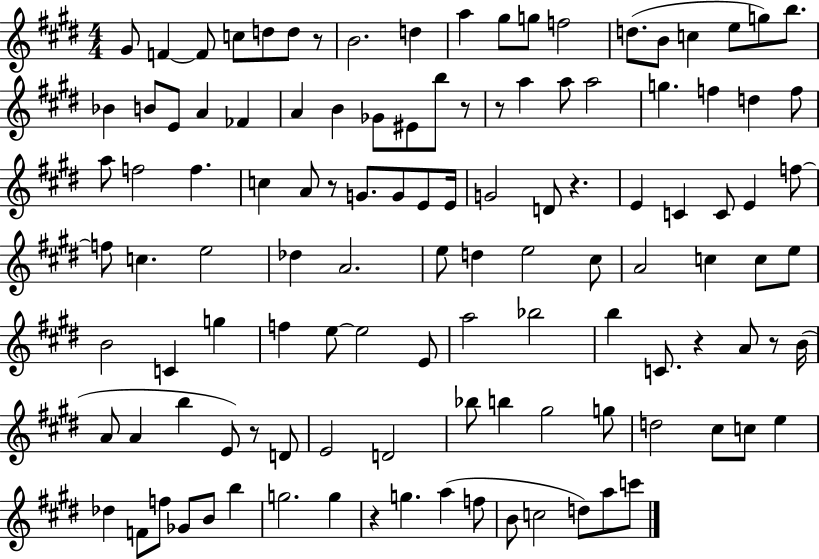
{
  \clef treble
  \numericTimeSignature
  \time 4/4
  \key e \major
  gis'8 f'4~ f'8 c''8 d''8 d''8 r8 | b'2. d''4 | a''4 gis''8 g''8 f''2 | d''8.( b'8 c''4 e''8 g''8) b''8. | \break bes'4 b'8 e'8 a'4 fes'4 | a'4 b'4 ges'8 eis'8 b''8 r8 | r8 a''4 a''8 a''2 | g''4. f''4 d''4 f''8 | \break a''8 f''2 f''4. | c''4 a'8 r8 g'8. g'8 e'8 e'16 | g'2 d'8 r4. | e'4 c'4 c'8 e'4 f''8~ | \break f''8 c''4. e''2 | des''4 a'2. | e''8 d''4 e''2 cis''8 | a'2 c''4 c''8 e''8 | \break b'2 c'4 g''4 | f''4 e''8~ e''2 e'8 | a''2 bes''2 | b''4 c'8. r4 a'8 r8 b'16( | \break a'8 a'4 b''4 e'8) r8 d'8 | e'2 d'2 | bes''8 b''4 gis''2 g''8 | d''2 cis''8 c''8 e''4 | \break des''4 f'8 f''8 ges'8 b'8 b''4 | g''2. g''4 | r4 g''4. a''4( f''8 | b'8 c''2 d''8) a''8 c'''8 | \break \bar "|."
}